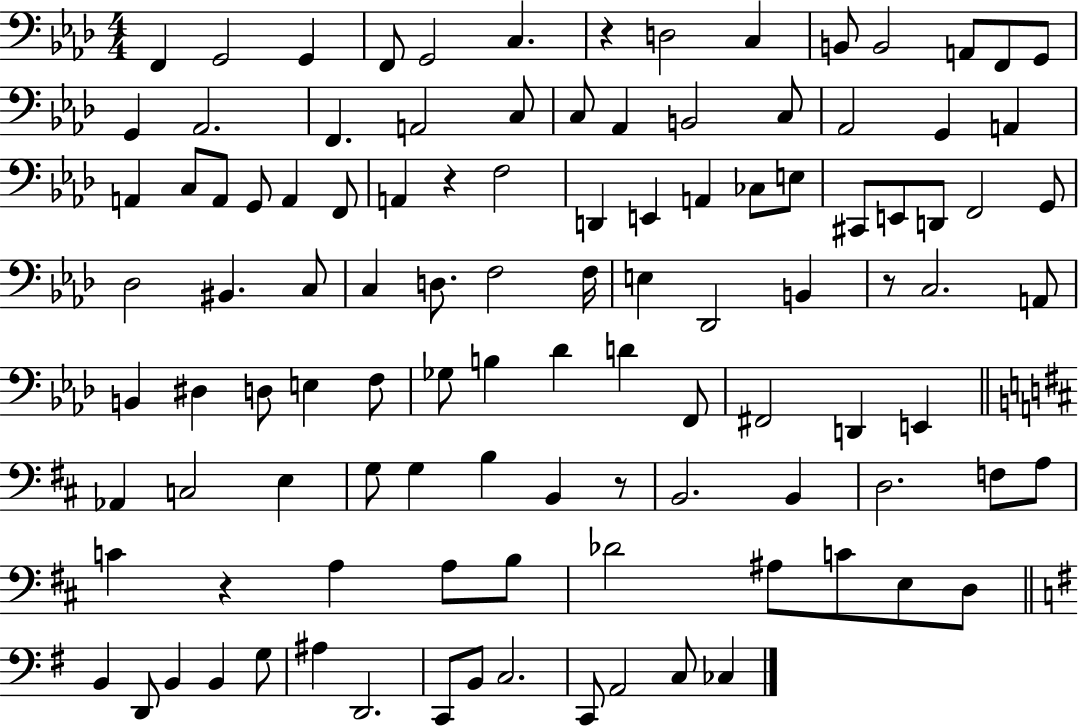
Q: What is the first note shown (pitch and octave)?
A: F2